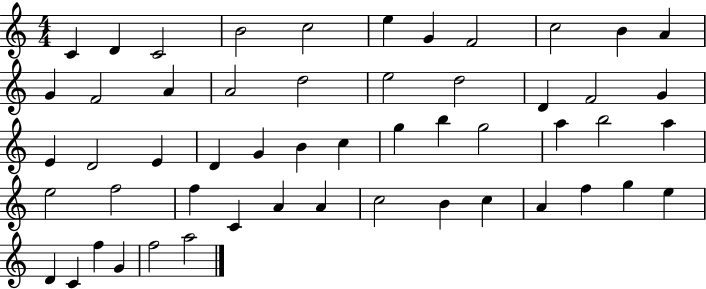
X:1
T:
M:4/4
L:1/8
K:C
C2 D2 C4 | B4 c4 | e2 G2 F4 | c4 B2 A2 |
G2 F4 A2 | A4 d4 | e4 d4 | D2 F4 G2 |
E2 D4 E2 | D2 G2 B2 c2 | g2 b2 g4 | a2 b4 a2 |
e4 f4 | f2 C2 A2 A2 | c4 B2 c2 | A2 f2 g2 e2 |
D2 C2 f2 G2 | f4 a4 |]